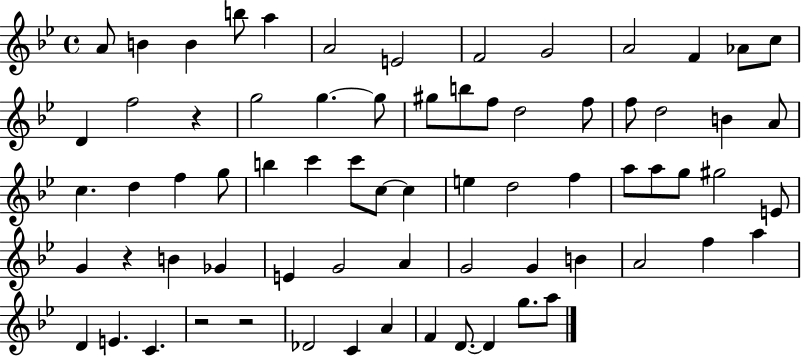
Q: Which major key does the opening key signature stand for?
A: Bb major